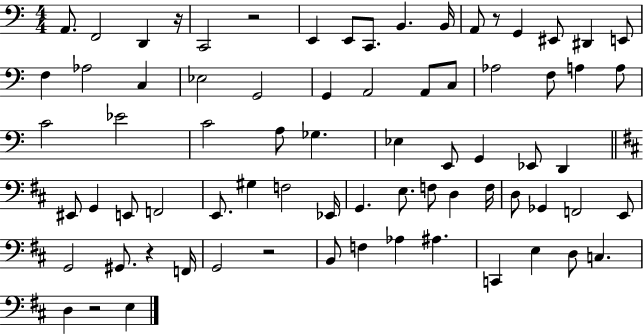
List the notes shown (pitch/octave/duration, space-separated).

A2/e. F2/h D2/q R/s C2/h R/h E2/q E2/e C2/e. B2/q. B2/s A2/e R/e G2/q E#2/e D#2/q E2/e F3/q Ab3/h C3/q Eb3/h G2/h G2/q A2/h A2/e C3/e Ab3/h F3/e A3/q A3/e C4/h Eb4/h C4/h A3/e Gb3/q. Eb3/q E2/e G2/q Eb2/e D2/q E#2/e G2/q E2/e F2/h E2/e. G#3/q F3/h Eb2/s G2/q. E3/e. F3/e D3/q F3/s D3/e Gb2/q F2/h E2/e G2/h G#2/e. R/q F2/s G2/h R/h B2/e F3/q Ab3/q A#3/q. C2/q E3/q D3/e C3/q. D3/q R/h E3/q